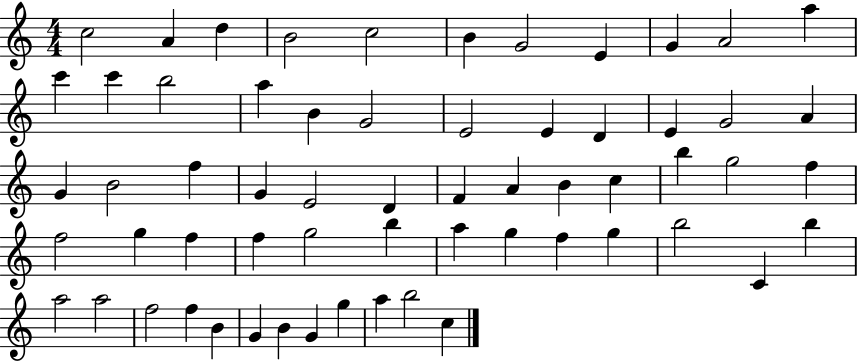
X:1
T:
M:4/4
L:1/8
K:C
c4 A2 d2 | B4 c4 | B2 G4 E2 | G2 A4 a2 |
c'2 c'2 b4 | a2 B2 G4 | E4 E2 D2 | E2 G4 A2 |
G2 B4 f2 | G2 E4 D2 | F2 A2 B2 c2 | b2 g4 f2 |
f4 g2 f2 | f2 g4 b2 | a2 g2 f2 g2 | b4 C2 b2 |
a4 a4 | f4 f2 B2 | G2 B2 G2 g2 | a2 b4 c2 |]